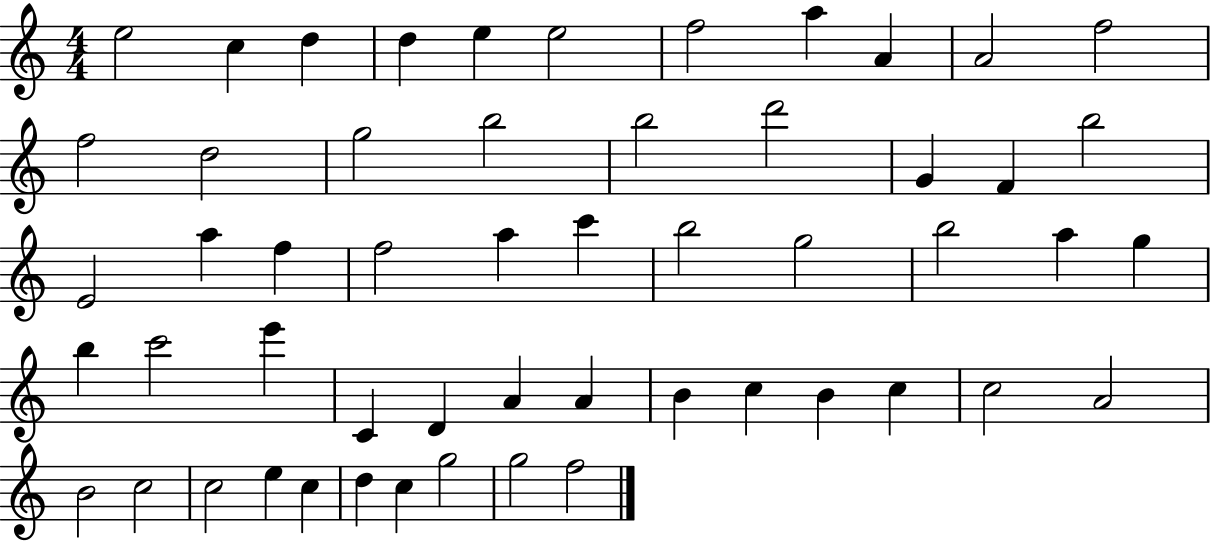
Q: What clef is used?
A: treble